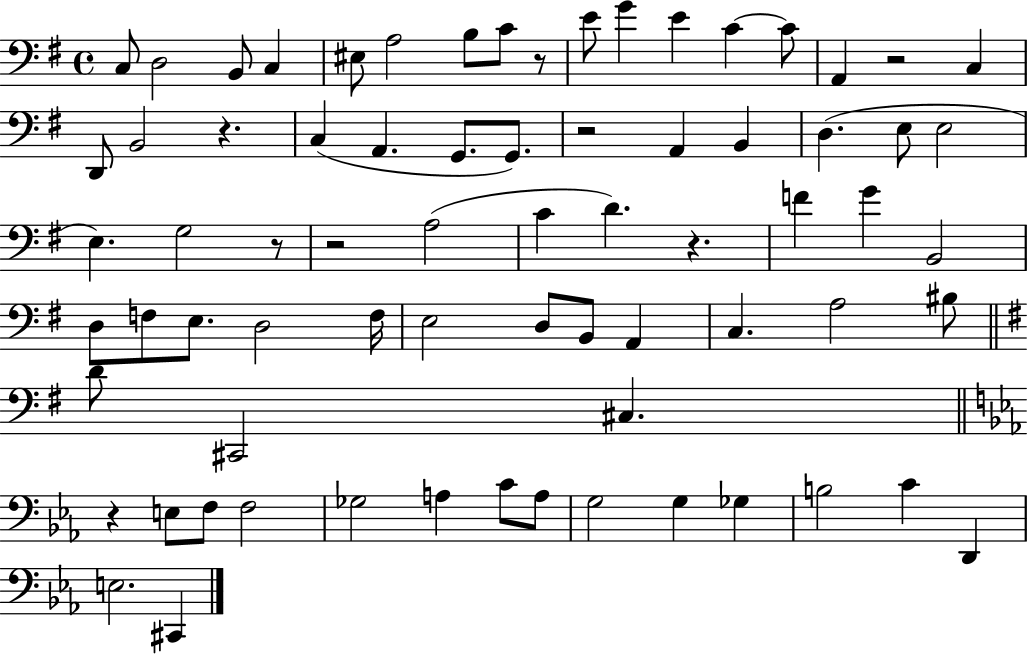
X:1
T:
M:C
L:1/8
K:G clef=bass
C, D,4 B,, C,2 | ^E, A,4 B, C z | E G2 E2 C2- C | A,,2 z4 C,2 |
D,, B,,4 z3 | (C,2 A,,3 G,,3/2 G,,3/2) | z4 A,,2 B,,2 | (D,3 E, E,4 |
E,3) G,4 z | z4 (A,4 | C2 D3) z3 | =F2 G2 B,,4 |
D, =F, E,3/2 D,4 =F,/2 | E,4 D, B,, A,,2 | C,3 A,4 ^B, ||
K:G clef=bass
D ^C,,4 ^C,3 ||
K:Cm clef=bass
z2 =E, F, F,4 | _G,4 =A,2 C =A, | G,4 G,2 _G,2 | =B,4 C2 D,,2 |
=E,6 ^C,,2 |]